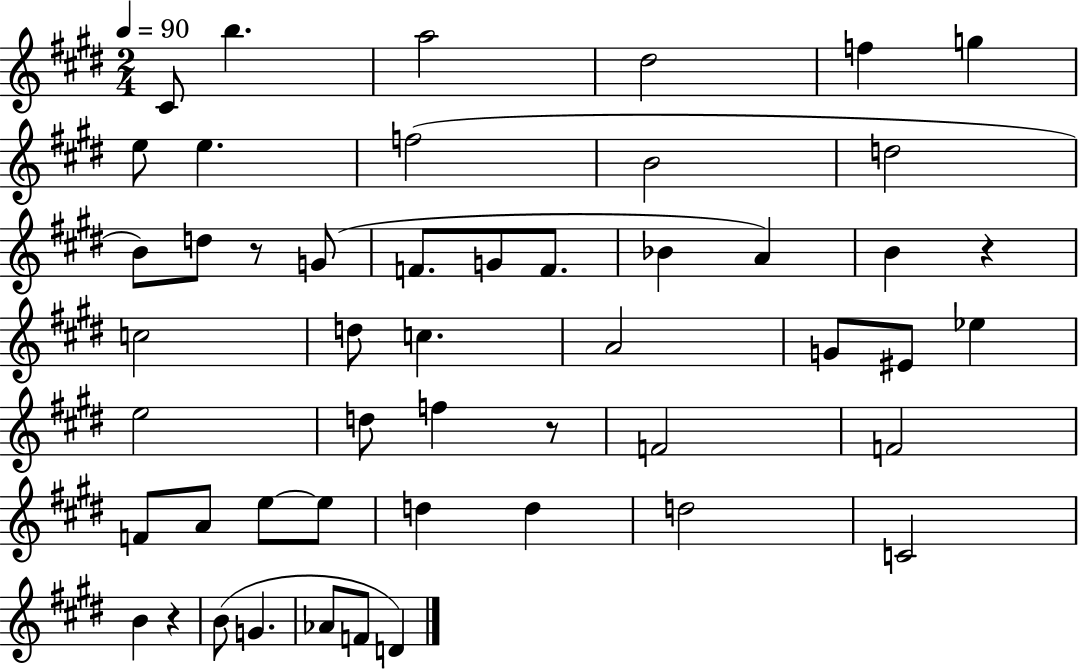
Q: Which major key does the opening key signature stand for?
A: E major